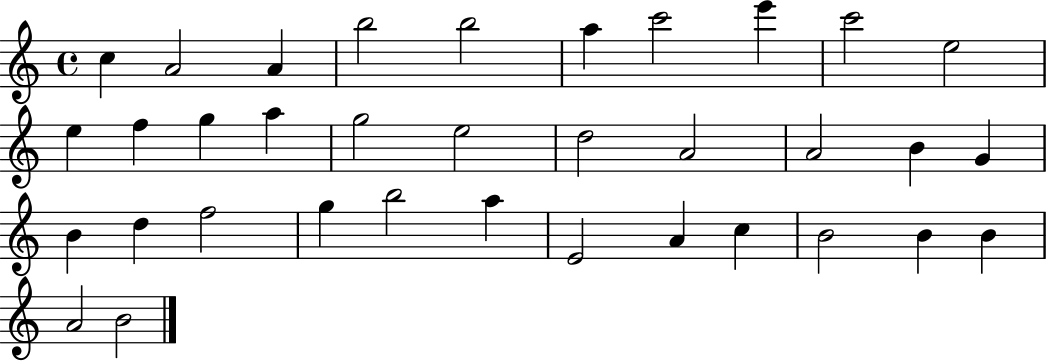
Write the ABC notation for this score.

X:1
T:
M:C
L:1/8
K:C
c2 A4 A2 | b4 b4 | a2 c'4 e'2 | c'4 e4 |
e2 f2 g2 a2 | g4 e4 | d4 A4 | A4 B2 G2 |
B2 d2 f4 | g2 b4 a2 | E4 A2 c2 | B4 B2 B2 |
A4 B4 |]